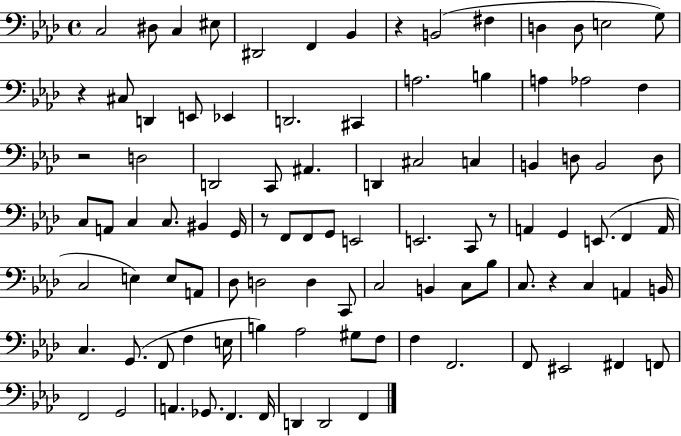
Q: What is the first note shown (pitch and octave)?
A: C3